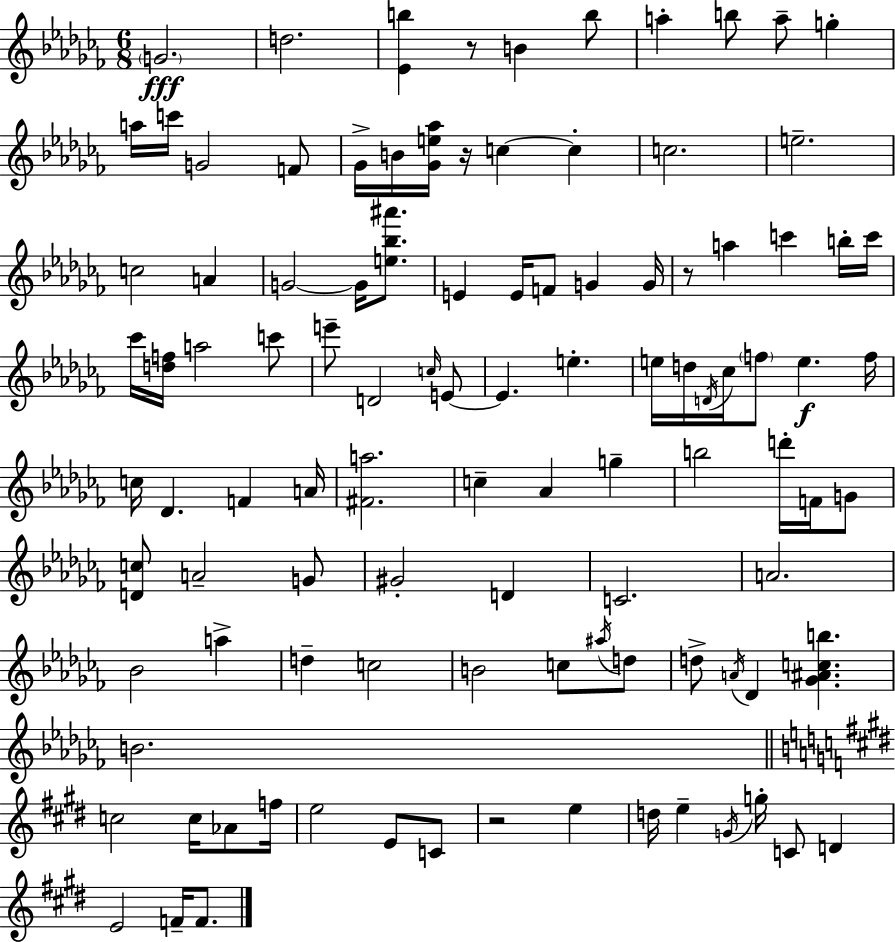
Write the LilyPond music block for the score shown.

{
  \clef treble
  \numericTimeSignature
  \time 6/8
  \key aes \minor
  \parenthesize g'2.\fff | d''2. | <ees' b''>4 r8 b'4 b''8 | a''4-. b''8 a''8-- g''4-. | \break a''16 c'''16 g'2 f'8 | ges'16-> b'16 <ges' e'' aes''>16 r16 c''4~ c''4-. | c''2. | e''2.-- | \break c''2 a'4 | g'2~ g'16 <e'' bes'' ais'''>8. | e'4 e'16 f'8 g'4 g'16 | r8 a''4 c'''4 b''16-. c'''16 | \break ces'''16 <d'' f''>16 a''2 c'''8 | e'''8-- d'2 \grace { c''16 } e'8~ | e'4. e''4.-. | e''16 d''16 \acciaccatura { d'16 } ces''16 \parenthesize f''8 e''4.\f f''16 | \break c''16 des'4. f'4 a'16 | <fis' a''>2. | c''4-- aes'4 g''4-- | b''2 d'''16-. f'16 g'8 | \break <d' c''>8 a'2-- g'8 | gis'2-. d'4 | c'2. | a'2. | \break bes'2 a''4-> | d''4-- c''2 | b'2 c''8 \acciaccatura { ais''16 } d''8 | d''8-> \acciaccatura { a'16 } des'4 <ges' ais' c'' b''>4. | \break b'2. | \bar "||" \break \key e \major c''2 c''16 aes'8 f''16 | e''2 e'8 c'8 | r2 e''4 | d''16 e''4-- \acciaccatura { g'16 } g''16-. c'8 d'4 | \break e'2 f'16-- f'8. | \bar "|."
}